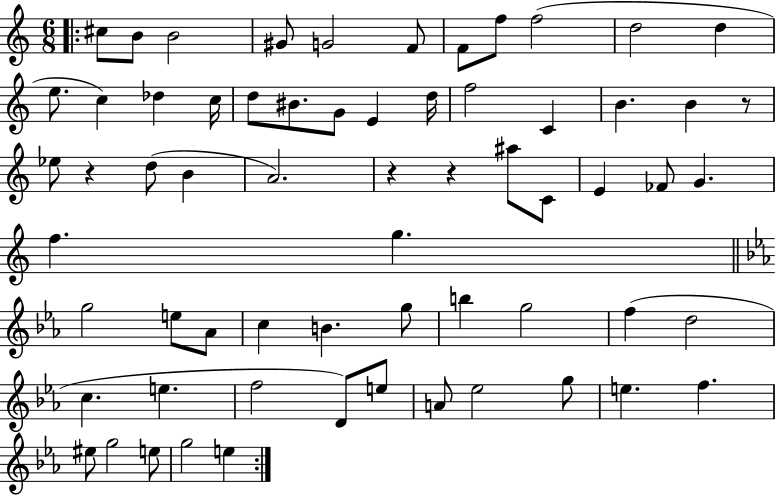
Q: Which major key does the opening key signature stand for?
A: C major